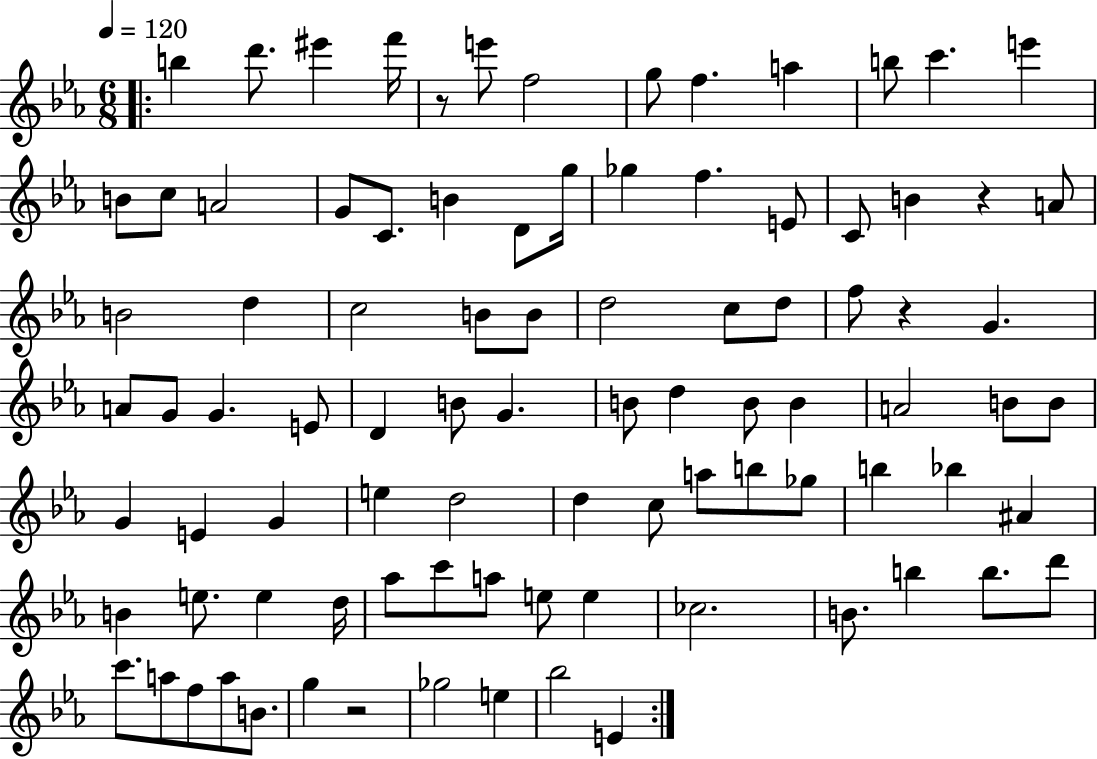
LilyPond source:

{
  \clef treble
  \numericTimeSignature
  \time 6/8
  \key ees \major
  \tempo 4 = 120
  \repeat volta 2 { \bar ".|:" b''4 d'''8. eis'''4 f'''16 | r8 e'''8 f''2 | g''8 f''4. a''4 | b''8 c'''4. e'''4 | \break b'8 c''8 a'2 | g'8 c'8. b'4 d'8 g''16 | ges''4 f''4. e'8 | c'8 b'4 r4 a'8 | \break b'2 d''4 | c''2 b'8 b'8 | d''2 c''8 d''8 | f''8 r4 g'4. | \break a'8 g'8 g'4. e'8 | d'4 b'8 g'4. | b'8 d''4 b'8 b'4 | a'2 b'8 b'8 | \break g'4 e'4 g'4 | e''4 d''2 | d''4 c''8 a''8 b''8 ges''8 | b''4 bes''4 ais'4 | \break b'4 e''8. e''4 d''16 | aes''8 c'''8 a''8 e''8 e''4 | ces''2. | b'8. b''4 b''8. d'''8 | \break c'''8. a''8 f''8 a''8 b'8. | g''4 r2 | ges''2 e''4 | bes''2 e'4 | \break }
}